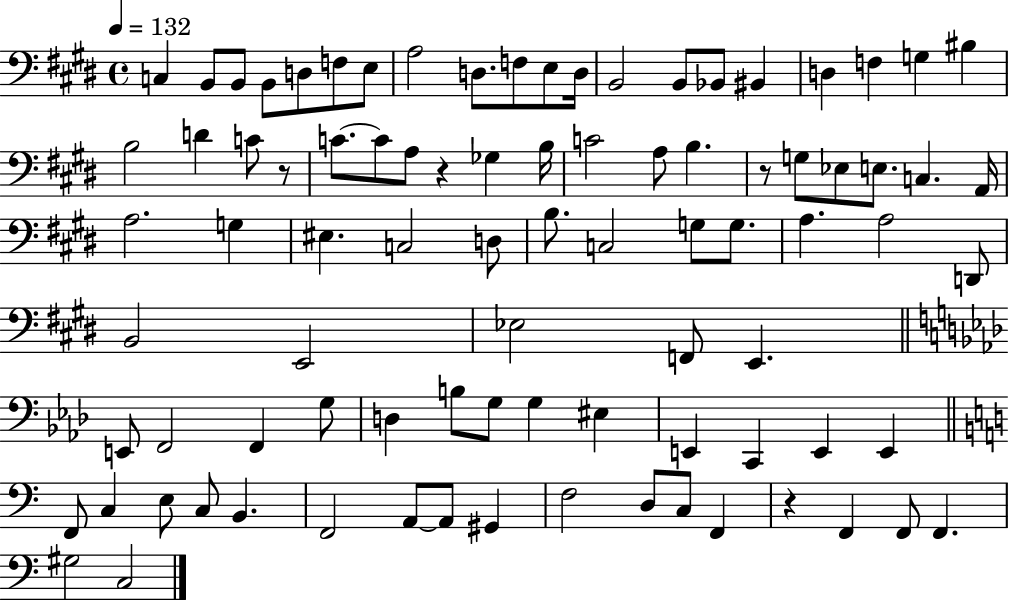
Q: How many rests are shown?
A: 4